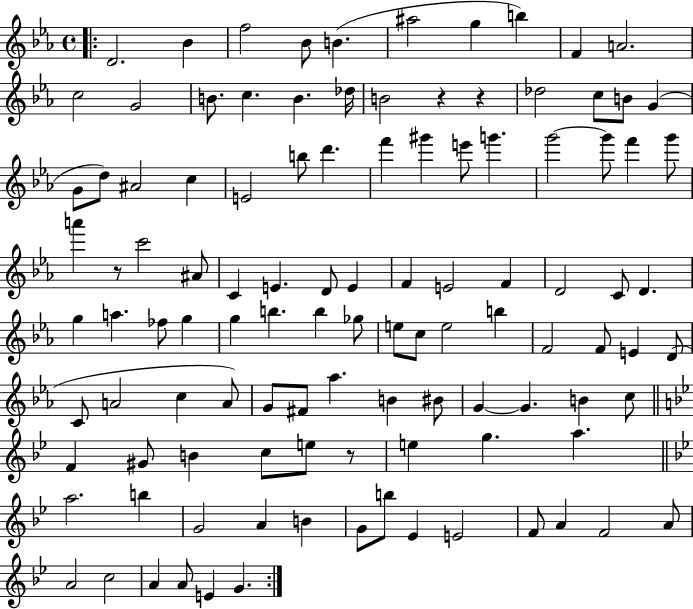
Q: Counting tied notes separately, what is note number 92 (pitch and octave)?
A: G4